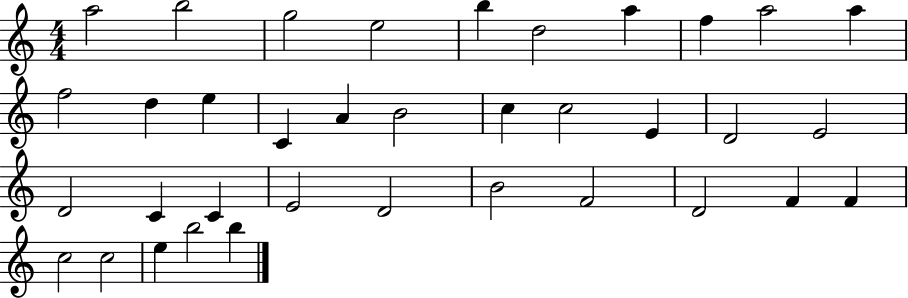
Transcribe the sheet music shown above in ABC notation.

X:1
T:
M:4/4
L:1/8
K:C
a4 b4 | g4 e4 | b2 d4 a2 | f2 a4 a2 |
f4 d2 e2 | C2 A2 B4 | c2 c4 E2 | D4 E4 |
D4 C2 C2 | E4 D4 | B4 F4 | D4 F2 F2 |
c4 c4 | e2 b4 b2 |]